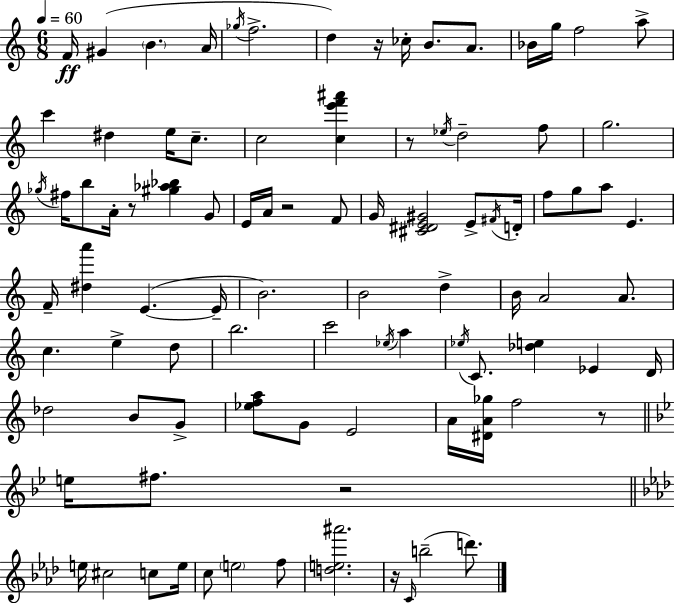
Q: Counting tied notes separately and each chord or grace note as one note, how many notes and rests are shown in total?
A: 93